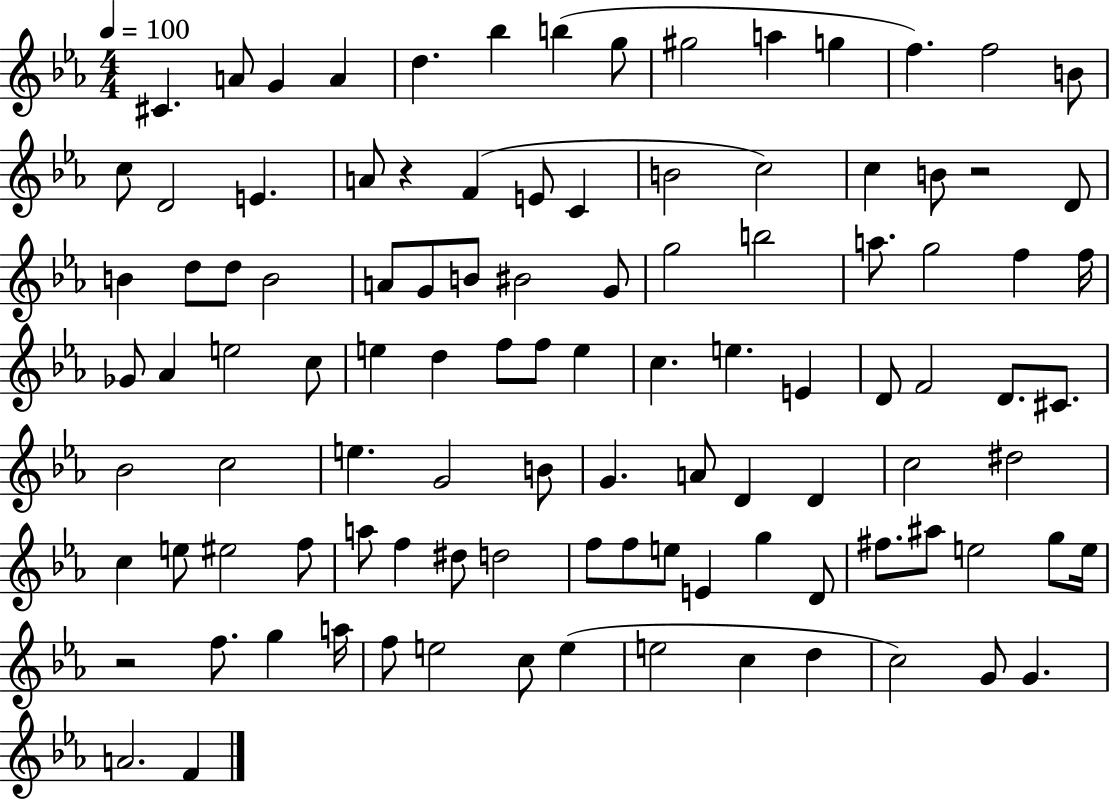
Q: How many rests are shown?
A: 3